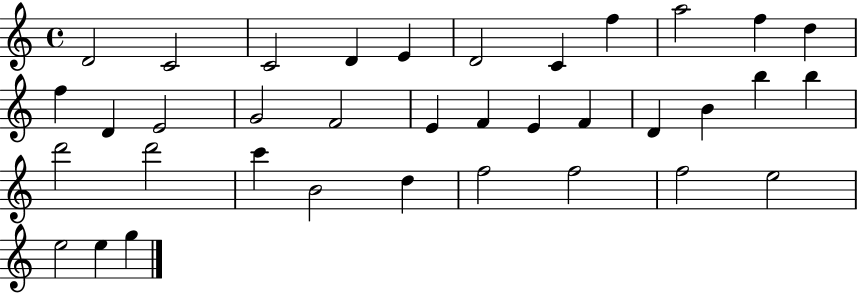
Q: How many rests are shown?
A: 0